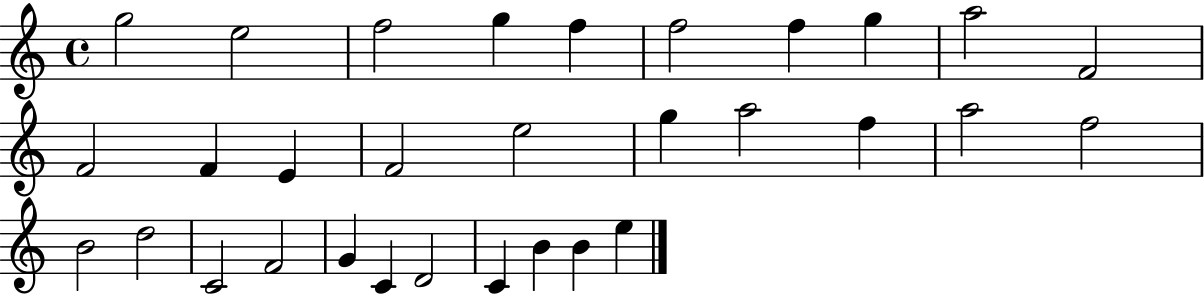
G5/h E5/h F5/h G5/q F5/q F5/h F5/q G5/q A5/h F4/h F4/h F4/q E4/q F4/h E5/h G5/q A5/h F5/q A5/h F5/h B4/h D5/h C4/h F4/h G4/q C4/q D4/h C4/q B4/q B4/q E5/q